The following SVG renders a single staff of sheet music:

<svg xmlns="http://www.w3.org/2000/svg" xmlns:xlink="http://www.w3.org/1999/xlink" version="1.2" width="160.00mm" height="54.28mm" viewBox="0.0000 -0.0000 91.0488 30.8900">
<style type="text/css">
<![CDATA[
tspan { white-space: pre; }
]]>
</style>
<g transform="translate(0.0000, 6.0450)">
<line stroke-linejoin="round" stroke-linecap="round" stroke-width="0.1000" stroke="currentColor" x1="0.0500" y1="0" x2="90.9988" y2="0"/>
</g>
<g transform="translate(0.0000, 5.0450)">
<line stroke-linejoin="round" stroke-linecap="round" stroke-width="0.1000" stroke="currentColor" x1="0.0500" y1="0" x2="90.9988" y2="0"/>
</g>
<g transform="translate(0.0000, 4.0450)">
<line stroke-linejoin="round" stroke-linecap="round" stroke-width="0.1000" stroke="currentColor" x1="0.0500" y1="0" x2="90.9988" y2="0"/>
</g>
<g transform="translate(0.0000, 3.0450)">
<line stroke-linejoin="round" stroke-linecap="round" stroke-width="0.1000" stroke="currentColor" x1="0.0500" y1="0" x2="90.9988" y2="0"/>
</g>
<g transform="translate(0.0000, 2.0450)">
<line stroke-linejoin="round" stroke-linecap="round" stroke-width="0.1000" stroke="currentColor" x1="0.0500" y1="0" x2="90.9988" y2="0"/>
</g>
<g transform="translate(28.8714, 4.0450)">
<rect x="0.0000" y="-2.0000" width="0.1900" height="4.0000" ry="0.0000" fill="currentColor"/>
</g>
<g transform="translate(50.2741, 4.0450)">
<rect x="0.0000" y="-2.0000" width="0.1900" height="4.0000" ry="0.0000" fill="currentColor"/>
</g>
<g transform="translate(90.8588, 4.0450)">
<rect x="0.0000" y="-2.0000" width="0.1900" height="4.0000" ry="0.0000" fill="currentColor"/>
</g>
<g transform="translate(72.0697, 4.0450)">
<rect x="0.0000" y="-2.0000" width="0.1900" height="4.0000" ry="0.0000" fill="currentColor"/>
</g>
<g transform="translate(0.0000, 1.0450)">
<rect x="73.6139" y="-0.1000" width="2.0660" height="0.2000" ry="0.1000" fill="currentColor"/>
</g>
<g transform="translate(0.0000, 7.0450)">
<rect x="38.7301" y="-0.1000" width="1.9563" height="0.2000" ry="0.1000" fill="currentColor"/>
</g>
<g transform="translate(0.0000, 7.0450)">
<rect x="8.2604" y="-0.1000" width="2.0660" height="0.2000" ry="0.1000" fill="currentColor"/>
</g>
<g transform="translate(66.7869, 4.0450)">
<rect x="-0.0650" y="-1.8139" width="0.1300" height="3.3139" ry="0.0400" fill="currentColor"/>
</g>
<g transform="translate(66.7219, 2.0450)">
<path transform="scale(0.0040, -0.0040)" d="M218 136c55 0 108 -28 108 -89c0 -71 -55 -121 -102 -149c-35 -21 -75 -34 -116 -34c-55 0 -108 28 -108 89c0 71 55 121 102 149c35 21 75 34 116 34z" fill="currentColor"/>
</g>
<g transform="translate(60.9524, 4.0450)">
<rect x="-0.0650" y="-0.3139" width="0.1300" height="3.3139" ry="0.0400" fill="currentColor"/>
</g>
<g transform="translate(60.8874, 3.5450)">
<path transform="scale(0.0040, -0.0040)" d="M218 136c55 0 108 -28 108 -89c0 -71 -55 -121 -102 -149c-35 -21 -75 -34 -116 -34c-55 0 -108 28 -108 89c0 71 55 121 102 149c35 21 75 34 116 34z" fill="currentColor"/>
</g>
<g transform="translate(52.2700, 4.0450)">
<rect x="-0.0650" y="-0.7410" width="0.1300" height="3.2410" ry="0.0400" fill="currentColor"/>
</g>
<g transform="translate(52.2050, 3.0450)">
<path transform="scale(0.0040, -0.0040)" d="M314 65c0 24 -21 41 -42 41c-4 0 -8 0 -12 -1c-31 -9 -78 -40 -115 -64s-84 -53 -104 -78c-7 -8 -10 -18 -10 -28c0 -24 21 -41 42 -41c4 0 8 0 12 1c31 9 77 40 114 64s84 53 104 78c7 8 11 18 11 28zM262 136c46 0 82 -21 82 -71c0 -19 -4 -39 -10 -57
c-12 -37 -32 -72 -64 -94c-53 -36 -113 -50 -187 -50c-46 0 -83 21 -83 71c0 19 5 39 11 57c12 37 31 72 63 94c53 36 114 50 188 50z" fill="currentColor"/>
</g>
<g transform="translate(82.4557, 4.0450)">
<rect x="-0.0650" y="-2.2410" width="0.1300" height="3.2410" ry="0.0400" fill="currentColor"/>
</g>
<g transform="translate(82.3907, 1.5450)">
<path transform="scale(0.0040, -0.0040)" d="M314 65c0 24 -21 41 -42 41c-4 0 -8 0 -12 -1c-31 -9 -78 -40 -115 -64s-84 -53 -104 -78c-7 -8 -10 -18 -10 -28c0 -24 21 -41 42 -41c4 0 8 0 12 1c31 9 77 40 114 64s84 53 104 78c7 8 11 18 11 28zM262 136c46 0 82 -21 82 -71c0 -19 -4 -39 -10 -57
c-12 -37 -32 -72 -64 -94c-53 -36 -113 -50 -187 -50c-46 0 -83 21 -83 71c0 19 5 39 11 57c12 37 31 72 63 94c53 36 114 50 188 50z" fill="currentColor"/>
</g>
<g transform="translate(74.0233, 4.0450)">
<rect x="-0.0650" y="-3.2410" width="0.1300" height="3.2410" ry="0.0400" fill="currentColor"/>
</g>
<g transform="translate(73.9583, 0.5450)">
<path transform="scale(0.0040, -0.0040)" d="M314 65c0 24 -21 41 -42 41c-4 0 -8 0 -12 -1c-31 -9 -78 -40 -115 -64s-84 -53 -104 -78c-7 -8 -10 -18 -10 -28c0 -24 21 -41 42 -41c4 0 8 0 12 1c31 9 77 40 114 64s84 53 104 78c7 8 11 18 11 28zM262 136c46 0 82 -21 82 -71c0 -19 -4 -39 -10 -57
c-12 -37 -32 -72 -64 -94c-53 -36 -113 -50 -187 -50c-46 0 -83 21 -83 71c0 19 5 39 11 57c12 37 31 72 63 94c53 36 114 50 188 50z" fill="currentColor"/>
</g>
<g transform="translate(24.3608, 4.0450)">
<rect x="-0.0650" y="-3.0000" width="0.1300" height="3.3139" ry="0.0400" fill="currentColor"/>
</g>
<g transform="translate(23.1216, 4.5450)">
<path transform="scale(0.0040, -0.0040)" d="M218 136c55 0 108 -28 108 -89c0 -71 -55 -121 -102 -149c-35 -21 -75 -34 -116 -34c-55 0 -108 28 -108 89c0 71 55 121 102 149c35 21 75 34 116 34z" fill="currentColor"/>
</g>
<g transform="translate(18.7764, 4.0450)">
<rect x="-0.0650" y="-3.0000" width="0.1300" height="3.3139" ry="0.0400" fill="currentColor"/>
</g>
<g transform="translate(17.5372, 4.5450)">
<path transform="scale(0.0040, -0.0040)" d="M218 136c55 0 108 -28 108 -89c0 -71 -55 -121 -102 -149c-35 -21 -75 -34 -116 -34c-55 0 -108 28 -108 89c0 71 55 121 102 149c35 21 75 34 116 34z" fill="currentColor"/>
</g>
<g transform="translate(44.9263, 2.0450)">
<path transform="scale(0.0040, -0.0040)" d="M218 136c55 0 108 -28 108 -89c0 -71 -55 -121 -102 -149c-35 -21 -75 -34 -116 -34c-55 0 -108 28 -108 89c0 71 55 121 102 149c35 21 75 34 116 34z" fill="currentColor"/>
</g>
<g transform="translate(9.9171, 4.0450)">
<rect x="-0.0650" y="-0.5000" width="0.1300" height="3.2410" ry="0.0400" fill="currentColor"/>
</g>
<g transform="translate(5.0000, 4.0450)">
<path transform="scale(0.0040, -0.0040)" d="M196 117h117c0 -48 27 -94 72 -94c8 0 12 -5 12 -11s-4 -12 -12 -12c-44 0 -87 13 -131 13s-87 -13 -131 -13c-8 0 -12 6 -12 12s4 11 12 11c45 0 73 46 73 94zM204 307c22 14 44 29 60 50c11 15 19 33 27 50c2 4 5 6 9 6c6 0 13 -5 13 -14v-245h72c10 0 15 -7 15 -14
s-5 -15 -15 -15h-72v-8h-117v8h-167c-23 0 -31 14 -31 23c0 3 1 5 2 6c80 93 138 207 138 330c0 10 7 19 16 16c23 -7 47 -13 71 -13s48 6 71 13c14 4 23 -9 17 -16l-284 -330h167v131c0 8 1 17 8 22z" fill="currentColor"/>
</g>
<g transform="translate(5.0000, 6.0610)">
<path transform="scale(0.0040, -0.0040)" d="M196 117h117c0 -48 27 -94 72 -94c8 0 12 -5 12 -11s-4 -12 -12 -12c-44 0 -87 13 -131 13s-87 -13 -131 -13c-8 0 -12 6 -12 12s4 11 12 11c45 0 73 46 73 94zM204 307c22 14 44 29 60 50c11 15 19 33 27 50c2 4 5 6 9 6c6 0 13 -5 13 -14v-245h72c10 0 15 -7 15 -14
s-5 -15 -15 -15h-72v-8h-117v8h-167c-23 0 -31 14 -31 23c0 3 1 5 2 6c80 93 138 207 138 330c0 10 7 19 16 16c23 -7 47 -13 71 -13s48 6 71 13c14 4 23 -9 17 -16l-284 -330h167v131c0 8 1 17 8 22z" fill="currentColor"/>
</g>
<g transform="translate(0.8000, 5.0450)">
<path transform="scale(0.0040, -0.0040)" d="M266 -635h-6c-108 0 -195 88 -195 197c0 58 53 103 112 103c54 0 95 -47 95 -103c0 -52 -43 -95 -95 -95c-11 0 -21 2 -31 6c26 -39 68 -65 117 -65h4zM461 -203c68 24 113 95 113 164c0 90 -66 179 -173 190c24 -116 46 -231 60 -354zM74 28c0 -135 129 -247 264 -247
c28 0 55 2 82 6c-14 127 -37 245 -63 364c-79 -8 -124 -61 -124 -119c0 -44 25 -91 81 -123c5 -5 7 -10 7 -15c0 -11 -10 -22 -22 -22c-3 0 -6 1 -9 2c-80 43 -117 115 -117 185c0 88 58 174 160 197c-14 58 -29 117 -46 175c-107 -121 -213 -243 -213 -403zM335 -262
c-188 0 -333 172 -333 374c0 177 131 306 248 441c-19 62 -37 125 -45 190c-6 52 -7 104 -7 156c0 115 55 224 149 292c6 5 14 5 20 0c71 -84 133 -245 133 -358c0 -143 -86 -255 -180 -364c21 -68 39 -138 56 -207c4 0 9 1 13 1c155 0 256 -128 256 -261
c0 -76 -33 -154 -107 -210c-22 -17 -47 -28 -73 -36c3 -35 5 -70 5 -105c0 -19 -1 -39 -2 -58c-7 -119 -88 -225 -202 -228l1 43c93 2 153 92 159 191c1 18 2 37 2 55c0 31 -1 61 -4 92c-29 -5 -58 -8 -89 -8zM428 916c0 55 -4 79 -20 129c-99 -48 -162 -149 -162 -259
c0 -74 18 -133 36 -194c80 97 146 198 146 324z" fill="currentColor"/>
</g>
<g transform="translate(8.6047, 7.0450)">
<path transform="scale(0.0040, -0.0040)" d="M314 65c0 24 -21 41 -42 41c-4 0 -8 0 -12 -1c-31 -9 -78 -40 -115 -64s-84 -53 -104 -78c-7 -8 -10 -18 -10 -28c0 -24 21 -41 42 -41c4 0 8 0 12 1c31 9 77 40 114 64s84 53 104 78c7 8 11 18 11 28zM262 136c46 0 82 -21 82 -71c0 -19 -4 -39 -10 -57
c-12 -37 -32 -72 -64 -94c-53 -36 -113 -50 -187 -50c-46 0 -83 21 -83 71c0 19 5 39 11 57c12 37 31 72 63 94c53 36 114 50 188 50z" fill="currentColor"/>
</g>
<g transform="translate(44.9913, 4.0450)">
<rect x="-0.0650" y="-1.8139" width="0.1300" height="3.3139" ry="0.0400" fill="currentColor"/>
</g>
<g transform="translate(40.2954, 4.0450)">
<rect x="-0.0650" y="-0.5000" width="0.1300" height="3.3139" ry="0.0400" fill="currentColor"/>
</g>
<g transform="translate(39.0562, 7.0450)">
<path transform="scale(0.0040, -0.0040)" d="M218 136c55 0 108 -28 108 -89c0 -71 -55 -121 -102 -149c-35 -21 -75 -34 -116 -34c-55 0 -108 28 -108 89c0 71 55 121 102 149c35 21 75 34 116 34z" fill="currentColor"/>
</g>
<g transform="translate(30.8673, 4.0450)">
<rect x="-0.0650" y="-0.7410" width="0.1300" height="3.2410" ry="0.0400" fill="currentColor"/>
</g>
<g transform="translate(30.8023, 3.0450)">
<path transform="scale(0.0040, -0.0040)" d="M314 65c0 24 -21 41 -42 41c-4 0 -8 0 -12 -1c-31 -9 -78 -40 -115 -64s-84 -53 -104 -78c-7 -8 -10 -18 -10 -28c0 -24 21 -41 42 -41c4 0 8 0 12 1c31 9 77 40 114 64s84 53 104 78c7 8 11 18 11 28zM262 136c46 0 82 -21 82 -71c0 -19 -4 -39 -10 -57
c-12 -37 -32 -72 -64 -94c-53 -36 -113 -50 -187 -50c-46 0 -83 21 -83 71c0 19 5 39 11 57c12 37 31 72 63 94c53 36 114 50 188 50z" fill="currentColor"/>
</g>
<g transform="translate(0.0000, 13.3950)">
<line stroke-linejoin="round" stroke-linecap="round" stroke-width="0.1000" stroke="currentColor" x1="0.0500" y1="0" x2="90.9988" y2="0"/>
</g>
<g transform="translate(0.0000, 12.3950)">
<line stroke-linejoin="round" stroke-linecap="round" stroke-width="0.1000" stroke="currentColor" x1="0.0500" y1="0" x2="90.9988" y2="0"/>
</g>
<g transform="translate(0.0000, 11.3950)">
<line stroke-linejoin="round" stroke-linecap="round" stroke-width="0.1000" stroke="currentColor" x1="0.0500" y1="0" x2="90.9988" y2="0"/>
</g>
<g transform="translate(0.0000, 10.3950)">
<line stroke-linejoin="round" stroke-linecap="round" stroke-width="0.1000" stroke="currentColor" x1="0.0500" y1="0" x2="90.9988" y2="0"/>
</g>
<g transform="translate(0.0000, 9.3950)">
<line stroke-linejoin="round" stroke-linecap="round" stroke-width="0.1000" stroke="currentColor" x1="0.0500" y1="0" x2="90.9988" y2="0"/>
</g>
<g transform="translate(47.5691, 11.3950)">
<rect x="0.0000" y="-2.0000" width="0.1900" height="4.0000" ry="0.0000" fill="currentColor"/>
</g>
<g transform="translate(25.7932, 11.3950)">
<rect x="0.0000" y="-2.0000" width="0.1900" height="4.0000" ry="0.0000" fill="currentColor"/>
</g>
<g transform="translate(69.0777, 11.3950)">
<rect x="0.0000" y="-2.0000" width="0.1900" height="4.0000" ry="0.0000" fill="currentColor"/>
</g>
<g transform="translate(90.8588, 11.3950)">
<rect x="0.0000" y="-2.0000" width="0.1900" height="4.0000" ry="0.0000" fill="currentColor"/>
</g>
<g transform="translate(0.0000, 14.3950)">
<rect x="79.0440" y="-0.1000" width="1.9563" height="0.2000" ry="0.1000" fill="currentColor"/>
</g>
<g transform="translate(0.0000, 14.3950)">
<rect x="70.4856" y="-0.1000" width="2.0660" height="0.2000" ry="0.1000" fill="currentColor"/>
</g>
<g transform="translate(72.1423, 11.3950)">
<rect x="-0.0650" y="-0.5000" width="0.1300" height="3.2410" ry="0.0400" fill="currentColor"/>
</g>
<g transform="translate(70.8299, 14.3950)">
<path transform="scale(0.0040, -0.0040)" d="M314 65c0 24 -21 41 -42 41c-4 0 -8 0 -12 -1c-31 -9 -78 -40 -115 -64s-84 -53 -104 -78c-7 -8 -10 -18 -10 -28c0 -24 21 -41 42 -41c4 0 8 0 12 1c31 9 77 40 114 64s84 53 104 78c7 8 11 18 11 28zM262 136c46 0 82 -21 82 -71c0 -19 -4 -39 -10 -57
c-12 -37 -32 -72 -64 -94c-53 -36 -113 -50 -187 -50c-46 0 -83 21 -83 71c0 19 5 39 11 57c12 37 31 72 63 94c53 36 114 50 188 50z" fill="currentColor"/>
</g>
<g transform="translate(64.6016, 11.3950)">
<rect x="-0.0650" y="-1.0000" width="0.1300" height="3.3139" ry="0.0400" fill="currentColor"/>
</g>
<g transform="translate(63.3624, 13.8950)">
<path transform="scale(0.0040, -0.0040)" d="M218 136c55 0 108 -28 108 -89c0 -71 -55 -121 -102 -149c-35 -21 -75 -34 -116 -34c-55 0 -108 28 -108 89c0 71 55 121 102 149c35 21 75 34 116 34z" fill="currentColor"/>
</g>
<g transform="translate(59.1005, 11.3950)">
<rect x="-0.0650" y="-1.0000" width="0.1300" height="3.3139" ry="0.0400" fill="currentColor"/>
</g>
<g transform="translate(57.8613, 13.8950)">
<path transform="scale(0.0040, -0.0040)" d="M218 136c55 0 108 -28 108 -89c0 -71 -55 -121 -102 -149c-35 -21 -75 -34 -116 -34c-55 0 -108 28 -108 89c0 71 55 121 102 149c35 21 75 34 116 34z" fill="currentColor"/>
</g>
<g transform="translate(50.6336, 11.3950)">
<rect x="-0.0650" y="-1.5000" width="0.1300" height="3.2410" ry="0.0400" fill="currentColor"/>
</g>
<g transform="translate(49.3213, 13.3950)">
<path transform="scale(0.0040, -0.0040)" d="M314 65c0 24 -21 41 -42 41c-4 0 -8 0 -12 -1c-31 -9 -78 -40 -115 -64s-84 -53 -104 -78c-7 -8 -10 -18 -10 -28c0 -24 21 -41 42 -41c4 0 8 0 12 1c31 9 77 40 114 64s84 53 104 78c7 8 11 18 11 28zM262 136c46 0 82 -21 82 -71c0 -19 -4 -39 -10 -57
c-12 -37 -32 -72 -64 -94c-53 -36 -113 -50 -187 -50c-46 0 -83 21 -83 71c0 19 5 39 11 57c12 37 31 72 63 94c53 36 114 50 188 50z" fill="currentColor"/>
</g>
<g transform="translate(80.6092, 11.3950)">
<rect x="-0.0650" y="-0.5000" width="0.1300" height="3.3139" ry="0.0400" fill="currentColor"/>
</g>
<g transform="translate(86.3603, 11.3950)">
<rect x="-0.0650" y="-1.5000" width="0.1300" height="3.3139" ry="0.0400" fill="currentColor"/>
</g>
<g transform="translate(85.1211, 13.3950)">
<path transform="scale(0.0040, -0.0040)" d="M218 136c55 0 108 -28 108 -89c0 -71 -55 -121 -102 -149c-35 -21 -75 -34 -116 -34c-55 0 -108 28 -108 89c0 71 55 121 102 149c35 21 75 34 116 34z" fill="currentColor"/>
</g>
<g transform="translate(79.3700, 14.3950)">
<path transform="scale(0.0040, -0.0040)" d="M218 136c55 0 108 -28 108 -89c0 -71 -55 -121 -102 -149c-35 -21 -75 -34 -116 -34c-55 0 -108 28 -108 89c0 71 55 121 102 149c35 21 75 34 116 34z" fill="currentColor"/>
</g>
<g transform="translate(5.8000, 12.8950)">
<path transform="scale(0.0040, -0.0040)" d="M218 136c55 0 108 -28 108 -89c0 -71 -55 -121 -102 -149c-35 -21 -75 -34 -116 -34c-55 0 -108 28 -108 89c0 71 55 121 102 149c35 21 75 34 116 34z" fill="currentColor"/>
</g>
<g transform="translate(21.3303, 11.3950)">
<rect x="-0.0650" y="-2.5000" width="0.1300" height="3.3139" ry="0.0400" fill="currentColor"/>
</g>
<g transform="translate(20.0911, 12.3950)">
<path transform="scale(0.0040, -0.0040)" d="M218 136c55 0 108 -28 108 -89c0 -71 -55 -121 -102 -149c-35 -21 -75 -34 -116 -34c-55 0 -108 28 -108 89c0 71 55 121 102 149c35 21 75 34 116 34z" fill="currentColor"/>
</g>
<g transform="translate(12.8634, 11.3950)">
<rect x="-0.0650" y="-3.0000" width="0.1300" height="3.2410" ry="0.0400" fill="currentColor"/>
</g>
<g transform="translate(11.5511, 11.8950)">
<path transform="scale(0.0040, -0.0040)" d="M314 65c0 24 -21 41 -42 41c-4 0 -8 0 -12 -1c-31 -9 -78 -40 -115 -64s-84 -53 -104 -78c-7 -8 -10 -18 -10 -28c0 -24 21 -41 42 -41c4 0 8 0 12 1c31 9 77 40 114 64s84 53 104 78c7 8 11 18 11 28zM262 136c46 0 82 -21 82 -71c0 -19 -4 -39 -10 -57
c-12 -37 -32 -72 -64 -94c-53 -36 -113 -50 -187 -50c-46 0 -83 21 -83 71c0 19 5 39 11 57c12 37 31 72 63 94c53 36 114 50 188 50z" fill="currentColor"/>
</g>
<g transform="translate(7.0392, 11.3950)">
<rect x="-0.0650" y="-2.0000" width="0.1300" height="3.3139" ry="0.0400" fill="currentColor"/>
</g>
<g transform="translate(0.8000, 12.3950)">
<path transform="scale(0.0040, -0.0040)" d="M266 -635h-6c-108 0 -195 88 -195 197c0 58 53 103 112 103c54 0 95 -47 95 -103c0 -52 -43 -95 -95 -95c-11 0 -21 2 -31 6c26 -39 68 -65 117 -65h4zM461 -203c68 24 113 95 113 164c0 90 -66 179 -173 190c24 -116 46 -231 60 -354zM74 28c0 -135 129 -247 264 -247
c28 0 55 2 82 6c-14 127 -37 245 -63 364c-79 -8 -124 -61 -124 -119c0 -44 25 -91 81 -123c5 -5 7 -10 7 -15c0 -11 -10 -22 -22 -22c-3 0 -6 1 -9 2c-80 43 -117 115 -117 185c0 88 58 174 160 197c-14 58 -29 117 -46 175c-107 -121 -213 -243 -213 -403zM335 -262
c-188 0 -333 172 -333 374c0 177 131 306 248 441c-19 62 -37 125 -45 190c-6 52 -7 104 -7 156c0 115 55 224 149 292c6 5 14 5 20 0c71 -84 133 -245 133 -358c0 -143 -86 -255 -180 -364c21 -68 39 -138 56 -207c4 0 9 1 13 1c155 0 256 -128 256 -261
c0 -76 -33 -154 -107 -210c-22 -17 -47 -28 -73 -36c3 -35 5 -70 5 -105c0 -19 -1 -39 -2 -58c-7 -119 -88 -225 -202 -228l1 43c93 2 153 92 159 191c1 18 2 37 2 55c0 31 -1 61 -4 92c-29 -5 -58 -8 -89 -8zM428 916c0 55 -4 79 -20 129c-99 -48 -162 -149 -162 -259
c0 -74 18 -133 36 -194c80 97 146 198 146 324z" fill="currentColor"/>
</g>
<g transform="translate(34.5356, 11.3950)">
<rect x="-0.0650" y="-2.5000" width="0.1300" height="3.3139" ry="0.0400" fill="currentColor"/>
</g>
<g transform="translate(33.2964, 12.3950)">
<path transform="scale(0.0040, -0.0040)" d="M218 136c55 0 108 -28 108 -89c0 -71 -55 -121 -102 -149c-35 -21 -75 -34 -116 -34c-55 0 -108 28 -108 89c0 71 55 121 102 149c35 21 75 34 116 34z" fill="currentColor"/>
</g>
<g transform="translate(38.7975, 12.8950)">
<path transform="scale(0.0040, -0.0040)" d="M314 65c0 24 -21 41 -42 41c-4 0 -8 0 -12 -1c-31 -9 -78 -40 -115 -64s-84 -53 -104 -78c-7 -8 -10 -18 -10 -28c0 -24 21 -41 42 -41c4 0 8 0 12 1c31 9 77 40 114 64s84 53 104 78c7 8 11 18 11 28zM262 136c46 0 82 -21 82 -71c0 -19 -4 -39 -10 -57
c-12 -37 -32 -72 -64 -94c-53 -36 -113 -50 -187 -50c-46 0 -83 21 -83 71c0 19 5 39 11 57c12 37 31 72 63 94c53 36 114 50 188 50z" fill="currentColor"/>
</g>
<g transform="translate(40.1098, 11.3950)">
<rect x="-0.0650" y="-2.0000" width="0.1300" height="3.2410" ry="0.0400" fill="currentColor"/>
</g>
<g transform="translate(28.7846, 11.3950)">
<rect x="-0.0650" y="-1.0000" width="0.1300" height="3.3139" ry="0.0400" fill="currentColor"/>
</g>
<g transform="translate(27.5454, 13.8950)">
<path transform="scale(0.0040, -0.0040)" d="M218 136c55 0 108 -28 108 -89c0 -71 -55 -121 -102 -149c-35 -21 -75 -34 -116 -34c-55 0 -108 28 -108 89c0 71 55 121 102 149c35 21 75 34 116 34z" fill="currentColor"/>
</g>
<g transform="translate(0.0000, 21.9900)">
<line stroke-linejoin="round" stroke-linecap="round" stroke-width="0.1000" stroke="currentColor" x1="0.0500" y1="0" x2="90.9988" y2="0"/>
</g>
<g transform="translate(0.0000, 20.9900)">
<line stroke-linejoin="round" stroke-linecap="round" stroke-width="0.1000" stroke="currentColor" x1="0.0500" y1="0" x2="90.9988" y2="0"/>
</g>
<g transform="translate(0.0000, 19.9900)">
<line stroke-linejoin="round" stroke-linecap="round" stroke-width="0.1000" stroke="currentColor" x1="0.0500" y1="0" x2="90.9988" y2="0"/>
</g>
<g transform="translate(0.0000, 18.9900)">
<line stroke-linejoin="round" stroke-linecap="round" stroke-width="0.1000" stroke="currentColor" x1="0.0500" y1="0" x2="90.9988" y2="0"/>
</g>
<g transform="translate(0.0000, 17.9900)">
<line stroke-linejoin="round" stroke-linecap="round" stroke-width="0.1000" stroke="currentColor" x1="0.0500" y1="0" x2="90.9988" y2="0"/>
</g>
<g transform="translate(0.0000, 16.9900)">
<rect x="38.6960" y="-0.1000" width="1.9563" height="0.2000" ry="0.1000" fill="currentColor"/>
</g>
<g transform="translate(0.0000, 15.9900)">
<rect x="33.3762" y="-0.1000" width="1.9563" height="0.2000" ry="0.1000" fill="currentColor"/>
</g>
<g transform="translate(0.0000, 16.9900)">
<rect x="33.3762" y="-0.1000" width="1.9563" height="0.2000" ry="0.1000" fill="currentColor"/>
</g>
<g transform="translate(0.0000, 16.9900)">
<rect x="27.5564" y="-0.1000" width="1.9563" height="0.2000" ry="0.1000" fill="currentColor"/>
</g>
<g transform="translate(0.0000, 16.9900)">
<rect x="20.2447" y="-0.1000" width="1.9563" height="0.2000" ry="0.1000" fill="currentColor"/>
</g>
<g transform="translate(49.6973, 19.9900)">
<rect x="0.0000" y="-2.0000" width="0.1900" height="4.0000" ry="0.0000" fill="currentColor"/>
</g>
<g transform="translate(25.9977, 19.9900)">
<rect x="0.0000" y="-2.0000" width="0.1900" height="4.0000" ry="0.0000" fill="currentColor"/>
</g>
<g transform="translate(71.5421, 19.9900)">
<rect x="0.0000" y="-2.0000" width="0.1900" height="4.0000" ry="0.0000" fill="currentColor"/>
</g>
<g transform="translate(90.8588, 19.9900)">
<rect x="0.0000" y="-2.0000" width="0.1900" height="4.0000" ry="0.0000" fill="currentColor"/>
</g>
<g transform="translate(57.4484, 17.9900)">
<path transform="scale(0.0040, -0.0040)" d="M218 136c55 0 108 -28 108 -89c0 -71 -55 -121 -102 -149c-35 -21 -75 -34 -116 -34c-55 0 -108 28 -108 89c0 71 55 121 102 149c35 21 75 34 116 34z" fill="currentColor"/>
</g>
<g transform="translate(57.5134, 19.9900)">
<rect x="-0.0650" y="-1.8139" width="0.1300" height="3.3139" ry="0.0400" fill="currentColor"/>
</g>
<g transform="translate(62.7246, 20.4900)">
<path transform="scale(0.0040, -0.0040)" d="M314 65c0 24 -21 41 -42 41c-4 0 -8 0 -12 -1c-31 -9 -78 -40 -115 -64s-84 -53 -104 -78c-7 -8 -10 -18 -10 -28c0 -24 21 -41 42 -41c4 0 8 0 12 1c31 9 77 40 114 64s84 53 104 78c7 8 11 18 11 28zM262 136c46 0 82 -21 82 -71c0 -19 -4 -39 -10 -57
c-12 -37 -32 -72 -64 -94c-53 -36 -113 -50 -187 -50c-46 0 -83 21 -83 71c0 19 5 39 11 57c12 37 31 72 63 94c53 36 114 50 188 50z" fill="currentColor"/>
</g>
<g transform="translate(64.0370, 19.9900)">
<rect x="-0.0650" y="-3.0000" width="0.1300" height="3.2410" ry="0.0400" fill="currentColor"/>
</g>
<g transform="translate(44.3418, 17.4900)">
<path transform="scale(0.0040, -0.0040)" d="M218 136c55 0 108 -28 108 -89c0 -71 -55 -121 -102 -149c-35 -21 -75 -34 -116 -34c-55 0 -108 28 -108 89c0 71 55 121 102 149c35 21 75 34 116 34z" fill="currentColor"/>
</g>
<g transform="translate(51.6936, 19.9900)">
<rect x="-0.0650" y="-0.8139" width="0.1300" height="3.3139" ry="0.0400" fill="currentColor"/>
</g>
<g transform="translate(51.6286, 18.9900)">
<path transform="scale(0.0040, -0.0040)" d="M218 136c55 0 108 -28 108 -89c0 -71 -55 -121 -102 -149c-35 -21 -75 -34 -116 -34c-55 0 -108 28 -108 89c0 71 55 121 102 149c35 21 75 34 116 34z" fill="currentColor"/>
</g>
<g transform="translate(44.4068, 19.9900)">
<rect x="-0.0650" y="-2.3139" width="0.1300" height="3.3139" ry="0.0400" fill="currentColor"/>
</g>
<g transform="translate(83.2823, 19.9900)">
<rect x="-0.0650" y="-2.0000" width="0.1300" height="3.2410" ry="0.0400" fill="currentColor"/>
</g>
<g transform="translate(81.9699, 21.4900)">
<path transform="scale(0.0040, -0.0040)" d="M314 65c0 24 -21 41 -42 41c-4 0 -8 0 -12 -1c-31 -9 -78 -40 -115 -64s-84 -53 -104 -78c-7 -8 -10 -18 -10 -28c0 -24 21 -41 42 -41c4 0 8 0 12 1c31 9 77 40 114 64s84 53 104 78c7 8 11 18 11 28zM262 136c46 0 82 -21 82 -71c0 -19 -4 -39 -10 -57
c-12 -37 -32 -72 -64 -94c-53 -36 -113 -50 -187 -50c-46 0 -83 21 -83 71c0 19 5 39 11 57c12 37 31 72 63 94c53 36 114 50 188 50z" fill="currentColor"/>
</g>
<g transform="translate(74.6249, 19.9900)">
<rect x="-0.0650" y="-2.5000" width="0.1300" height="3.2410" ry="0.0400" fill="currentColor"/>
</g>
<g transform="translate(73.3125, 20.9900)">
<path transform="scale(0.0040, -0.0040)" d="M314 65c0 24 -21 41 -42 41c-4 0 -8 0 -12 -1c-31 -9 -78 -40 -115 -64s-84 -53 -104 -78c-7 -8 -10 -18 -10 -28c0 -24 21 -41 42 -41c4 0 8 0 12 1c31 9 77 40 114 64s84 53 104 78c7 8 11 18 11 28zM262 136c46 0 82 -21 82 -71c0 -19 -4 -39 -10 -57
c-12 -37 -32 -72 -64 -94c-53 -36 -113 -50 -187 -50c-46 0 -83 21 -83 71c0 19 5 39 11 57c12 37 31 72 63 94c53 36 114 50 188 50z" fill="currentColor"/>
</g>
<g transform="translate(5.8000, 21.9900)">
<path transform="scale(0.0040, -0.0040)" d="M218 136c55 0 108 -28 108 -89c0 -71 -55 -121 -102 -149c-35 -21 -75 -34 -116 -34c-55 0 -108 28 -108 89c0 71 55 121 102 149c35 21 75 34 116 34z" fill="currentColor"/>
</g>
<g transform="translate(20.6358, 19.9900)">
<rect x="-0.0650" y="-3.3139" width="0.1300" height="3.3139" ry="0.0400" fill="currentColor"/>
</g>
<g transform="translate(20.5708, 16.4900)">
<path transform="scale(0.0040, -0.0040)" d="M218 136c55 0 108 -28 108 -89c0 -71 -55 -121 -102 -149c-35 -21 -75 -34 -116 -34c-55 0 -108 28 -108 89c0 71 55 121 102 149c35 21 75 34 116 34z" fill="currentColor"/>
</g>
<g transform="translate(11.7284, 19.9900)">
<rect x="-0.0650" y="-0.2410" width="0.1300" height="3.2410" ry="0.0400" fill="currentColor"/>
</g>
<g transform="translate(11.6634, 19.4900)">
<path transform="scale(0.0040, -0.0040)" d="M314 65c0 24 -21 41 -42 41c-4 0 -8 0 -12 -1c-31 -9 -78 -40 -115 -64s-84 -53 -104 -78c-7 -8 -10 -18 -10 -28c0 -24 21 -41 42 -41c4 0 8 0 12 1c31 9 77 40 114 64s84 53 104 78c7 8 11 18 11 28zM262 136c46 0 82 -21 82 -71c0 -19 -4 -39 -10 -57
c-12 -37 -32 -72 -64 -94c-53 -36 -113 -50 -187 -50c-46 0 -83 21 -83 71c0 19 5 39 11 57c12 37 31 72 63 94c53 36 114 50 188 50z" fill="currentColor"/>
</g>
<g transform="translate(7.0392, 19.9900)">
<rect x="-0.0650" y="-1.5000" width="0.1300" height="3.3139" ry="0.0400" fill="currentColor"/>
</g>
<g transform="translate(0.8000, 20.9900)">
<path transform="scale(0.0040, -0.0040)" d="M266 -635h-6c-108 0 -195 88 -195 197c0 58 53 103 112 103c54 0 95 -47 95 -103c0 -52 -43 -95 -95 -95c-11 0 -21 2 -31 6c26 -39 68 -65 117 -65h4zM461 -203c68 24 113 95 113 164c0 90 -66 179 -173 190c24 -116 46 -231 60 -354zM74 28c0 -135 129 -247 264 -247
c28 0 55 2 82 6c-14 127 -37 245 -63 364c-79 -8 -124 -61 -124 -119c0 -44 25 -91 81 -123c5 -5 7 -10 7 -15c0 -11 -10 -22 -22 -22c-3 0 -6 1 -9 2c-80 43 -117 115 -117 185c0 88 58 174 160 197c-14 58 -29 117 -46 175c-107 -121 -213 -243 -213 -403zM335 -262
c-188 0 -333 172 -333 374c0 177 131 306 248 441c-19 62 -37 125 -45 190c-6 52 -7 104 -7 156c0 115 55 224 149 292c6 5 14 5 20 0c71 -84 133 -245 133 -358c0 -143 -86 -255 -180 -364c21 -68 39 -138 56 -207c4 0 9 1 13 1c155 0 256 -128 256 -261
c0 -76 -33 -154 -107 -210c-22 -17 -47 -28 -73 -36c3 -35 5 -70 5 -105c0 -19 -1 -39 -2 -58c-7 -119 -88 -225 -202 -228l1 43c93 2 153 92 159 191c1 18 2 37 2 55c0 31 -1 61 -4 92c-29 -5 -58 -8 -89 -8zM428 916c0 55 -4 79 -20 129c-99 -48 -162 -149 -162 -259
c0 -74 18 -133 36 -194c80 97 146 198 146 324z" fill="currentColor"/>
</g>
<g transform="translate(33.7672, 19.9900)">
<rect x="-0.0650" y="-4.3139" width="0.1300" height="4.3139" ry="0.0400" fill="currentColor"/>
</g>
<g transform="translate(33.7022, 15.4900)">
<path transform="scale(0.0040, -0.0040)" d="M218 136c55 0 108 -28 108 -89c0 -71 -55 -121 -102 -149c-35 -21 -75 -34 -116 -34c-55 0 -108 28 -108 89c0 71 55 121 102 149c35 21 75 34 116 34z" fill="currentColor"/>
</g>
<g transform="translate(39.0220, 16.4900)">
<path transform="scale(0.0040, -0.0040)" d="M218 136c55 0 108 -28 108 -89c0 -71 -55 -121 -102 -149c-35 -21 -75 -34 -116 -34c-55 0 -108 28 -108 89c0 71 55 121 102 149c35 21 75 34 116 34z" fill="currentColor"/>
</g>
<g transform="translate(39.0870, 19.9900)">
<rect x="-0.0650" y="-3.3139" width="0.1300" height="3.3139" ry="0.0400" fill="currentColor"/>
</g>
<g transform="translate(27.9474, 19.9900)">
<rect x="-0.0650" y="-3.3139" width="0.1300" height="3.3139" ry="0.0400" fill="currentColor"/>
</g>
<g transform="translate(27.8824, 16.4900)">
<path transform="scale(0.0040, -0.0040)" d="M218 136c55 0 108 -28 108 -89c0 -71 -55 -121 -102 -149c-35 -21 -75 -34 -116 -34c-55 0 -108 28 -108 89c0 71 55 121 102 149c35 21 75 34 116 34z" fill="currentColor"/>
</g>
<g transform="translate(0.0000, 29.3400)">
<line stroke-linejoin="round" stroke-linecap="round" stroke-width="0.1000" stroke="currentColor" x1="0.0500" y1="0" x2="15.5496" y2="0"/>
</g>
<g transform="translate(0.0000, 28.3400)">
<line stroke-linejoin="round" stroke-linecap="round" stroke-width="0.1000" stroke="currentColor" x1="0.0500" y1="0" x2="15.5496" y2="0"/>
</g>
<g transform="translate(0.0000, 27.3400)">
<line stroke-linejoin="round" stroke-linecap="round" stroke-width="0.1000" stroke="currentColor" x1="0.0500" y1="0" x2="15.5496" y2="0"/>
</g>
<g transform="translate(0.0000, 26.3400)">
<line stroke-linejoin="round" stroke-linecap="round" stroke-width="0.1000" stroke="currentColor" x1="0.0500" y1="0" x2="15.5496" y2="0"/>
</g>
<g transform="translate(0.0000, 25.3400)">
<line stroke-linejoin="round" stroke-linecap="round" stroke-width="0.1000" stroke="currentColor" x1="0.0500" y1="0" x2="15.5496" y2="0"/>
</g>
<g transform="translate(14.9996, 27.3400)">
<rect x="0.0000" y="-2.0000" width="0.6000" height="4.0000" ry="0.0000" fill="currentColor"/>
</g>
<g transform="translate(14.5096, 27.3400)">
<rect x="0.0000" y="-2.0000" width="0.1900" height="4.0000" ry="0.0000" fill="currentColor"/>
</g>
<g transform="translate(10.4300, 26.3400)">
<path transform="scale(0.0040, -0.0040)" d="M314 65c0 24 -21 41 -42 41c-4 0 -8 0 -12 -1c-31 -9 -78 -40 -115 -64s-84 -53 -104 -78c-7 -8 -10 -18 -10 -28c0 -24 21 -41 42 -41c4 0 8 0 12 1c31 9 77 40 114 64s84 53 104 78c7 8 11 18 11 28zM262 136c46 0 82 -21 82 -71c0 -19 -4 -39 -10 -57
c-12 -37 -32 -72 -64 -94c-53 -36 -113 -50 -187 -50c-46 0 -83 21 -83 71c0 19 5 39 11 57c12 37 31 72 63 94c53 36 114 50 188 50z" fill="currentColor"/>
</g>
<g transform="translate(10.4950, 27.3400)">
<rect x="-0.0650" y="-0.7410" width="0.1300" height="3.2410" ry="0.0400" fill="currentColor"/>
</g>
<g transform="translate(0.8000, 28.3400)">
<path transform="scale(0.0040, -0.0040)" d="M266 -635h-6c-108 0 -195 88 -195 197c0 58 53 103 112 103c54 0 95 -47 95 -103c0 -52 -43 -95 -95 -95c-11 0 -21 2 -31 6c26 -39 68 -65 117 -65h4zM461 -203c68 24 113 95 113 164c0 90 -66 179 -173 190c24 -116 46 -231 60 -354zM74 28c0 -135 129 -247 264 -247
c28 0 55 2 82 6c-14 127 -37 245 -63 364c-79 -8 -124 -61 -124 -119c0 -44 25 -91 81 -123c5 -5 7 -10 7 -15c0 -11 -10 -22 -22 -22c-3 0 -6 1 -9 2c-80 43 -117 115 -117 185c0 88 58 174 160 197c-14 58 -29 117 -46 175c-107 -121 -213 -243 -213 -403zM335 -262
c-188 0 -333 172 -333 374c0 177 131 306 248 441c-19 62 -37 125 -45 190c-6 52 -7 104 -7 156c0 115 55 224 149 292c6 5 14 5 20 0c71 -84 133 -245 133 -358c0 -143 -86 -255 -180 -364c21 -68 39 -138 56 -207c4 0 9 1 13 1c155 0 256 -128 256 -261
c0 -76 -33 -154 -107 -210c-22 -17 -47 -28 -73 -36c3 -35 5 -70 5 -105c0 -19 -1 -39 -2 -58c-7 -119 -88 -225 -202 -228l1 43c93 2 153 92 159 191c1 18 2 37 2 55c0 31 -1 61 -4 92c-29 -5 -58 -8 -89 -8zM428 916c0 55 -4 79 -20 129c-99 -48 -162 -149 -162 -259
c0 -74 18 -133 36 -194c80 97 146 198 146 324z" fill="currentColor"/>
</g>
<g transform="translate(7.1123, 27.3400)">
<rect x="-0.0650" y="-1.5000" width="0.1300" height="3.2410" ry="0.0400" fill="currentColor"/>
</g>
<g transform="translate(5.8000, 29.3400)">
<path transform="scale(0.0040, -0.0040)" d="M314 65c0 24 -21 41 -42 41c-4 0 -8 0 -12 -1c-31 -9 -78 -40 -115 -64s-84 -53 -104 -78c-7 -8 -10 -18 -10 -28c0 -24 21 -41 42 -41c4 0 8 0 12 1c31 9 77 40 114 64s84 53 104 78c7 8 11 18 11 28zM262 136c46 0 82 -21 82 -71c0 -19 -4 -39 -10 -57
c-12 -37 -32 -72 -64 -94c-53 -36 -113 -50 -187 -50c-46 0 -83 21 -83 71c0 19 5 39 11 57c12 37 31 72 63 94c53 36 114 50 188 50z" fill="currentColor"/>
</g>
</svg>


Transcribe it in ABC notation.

X:1
T:
M:4/4
L:1/8
K:C
C4 A2 A2 | d4 C2 f2 | d4 c2 f2 | b4 g4 |
F2 A4 G2 | D2 G2 F4 | E4 D2 D2 | C4 C2 E2 |
E2 c4 b2 | b2 d'2 b2 g2 | d2 f2 A4 | G4 F4 |
E4 d4 |]